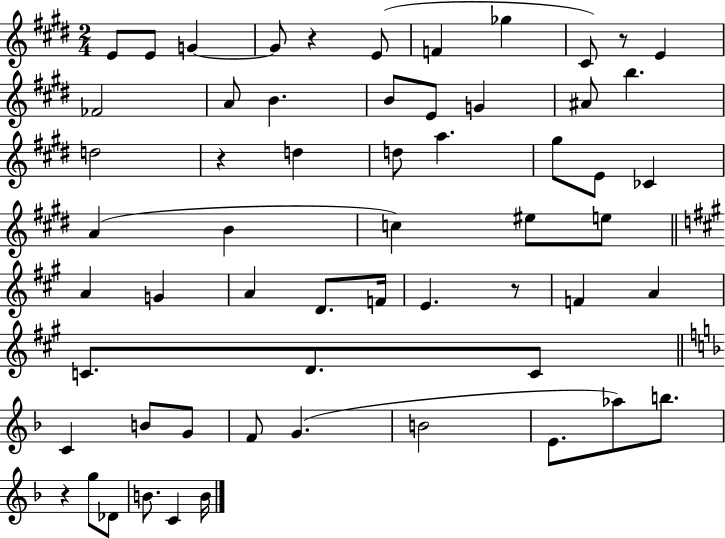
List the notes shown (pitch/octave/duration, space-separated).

E4/e E4/e G4/q G4/e R/q E4/e F4/q Gb5/q C#4/e R/e E4/q Fb4/h A4/e B4/q. B4/e E4/e G4/q A#4/e B5/q. D5/h R/q D5/q D5/e A5/q. G#5/e E4/e Cb4/q A4/q B4/q C5/q E#5/e E5/e A4/q G4/q A4/q D4/e. F4/s E4/q. R/e F4/q A4/q C4/e. D4/e. C4/e C4/q B4/e G4/e F4/e G4/q. B4/h E4/e. Ab5/e B5/e. R/q G5/e Db4/e B4/e. C4/q B4/s